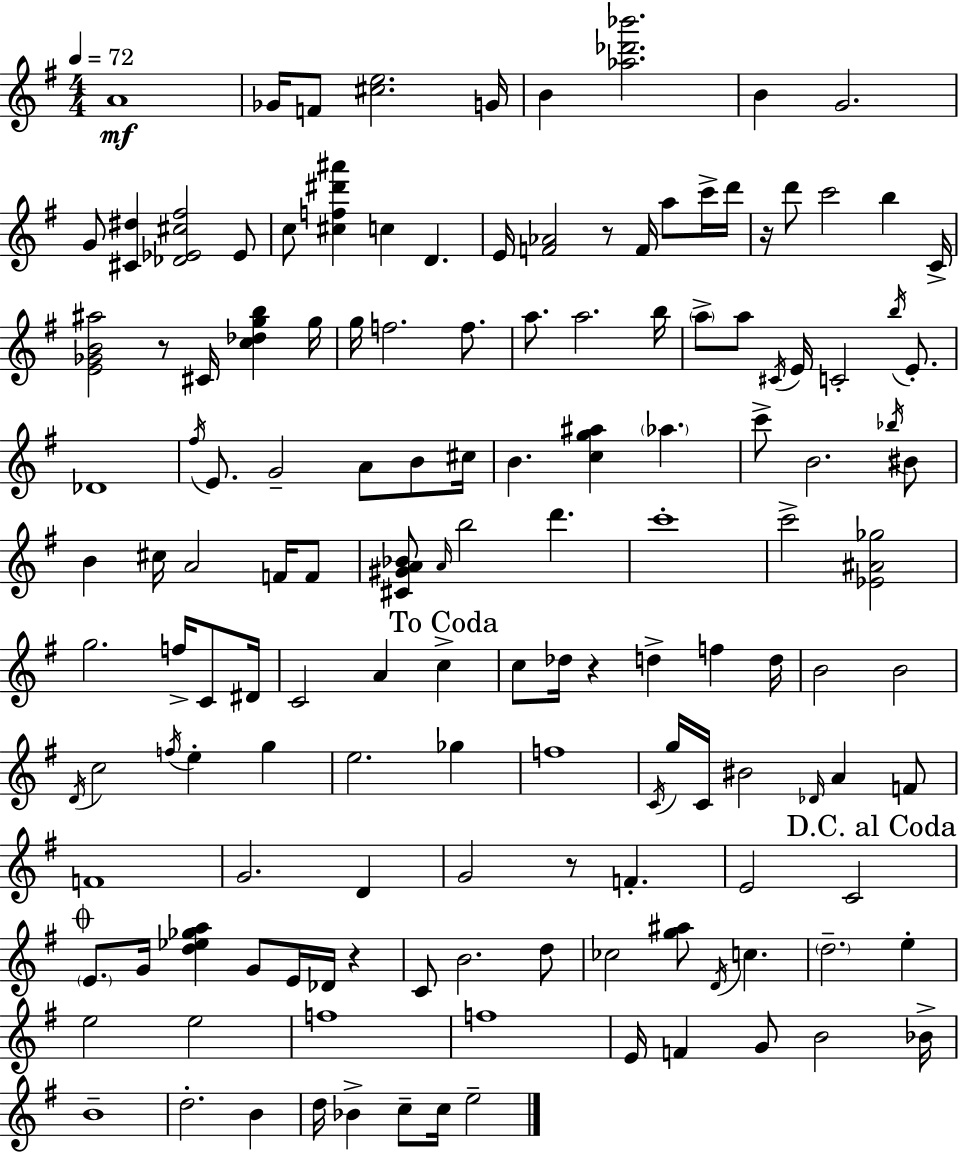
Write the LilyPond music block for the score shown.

{
  \clef treble
  \numericTimeSignature
  \time 4/4
  \key e \minor
  \tempo 4 = 72
  a'1\mf | ges'16 f'8 <cis'' e''>2. g'16 | b'4 <aes'' des''' bes'''>2. | b'4 g'2. | \break g'8 <cis' dis''>4 <des' ees' cis'' fis''>2 ees'8 | c''8 <cis'' f'' dis''' ais'''>4 c''4 d'4. | e'16 <f' aes'>2 r8 f'16 a''8 c'''16-> d'''16 | r16 d'''8 c'''2 b''4 c'16-> | \break <e' ges' b' ais''>2 r8 cis'16 <c'' des'' g'' b''>4 g''16 | g''16 f''2. f''8. | a''8. a''2. b''16 | \parenthesize a''8-> a''8 \acciaccatura { cis'16 } e'16 c'2-. \acciaccatura { b''16 } e'8.-. | \break des'1 | \acciaccatura { fis''16 } e'8. g'2-- a'8 b'8 cis''16 | b'4. <c'' g'' ais''>4 \parenthesize aes''4. | c'''8-> b'2. \acciaccatura { bes''16 } bis'8 | \break b'4 cis''16 a'2 f'16 f'8 | <cis' gis' a' bes'>8 \grace { a'16 } b''2 d'''4. | c'''1-. | c'''2-> <ees' ais' ges''>2 | \break g''2. f''16-> c'8 dis'16 | c'2 a'4 c''4-> | \once \override Score.RehearsalMark.break-visibility = #begin-of-line-invisible \once \override Score.RehearsalMark.self-alignment-X = #RIGHT \mark "To Coda" c''8 des''16 r4 d''4-> f''4 d''16 | b'2 b'2 | \break \acciaccatura { d'16 } c''2 \acciaccatura { f''16 } e''4-. g''4 | e''2. ges''4 | f''1 | \acciaccatura { c'16 } g''16 c'16 bis'2 \grace { des'16 } a'4 f'8 | \break f'1 | g'2. d'4 | g'2 r8 f'4.-. | e'2 c'2 | \break \once \override Score.RehearsalMark.break-visibility = #begin-of-line-invisible \once \override Score.RehearsalMark.self-alignment-X = #RIGHT \mark "D.C. al Coda" <>^\markup { \musicglyph "scripts.coda" } \parenthesize e'8. g'16 <d'' ees'' ges'' a''>4 g'8 e'16 des'16 r4 | c'8 b'2. d''8 | ces''2 <g'' ais''>8 \acciaccatura { d'16 } c''4. | \parenthesize d''2.-- e''4-. | \break e''2 e''2 | f''1 | f''1 | e'16 f'4 g'8 b'2 bes'16-> | \break b'1-- | d''2.-. b'4 | d''16 bes'4-> c''8-- c''16 e''2-- | \bar "|."
}